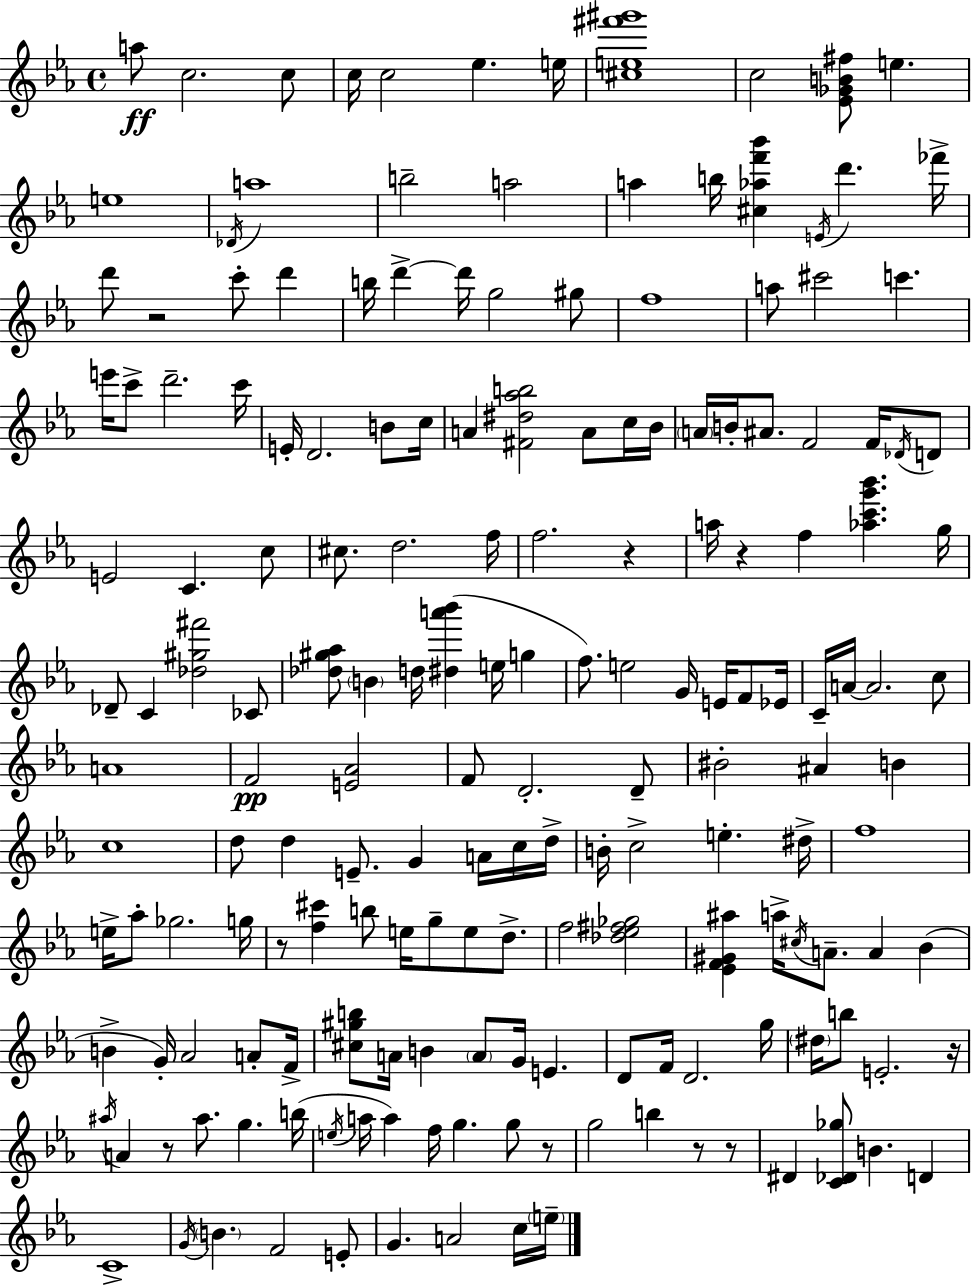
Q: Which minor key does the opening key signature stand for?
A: C minor